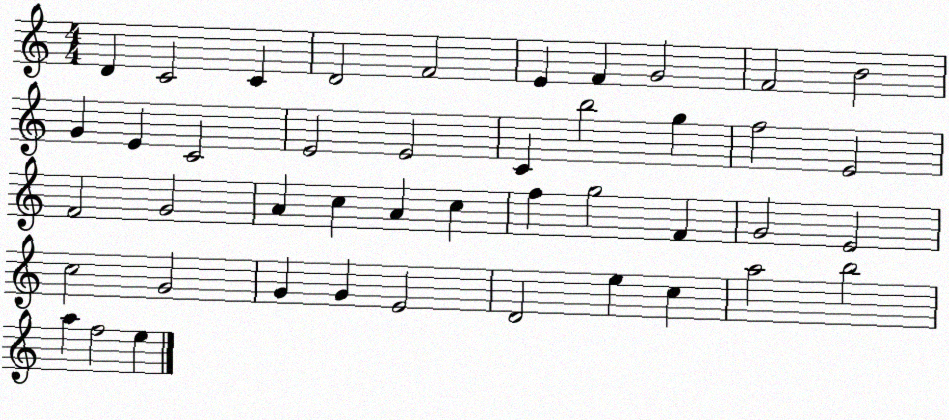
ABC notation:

X:1
T:
M:4/4
L:1/8
K:C
D2 C4 C2 | D4 F4 | E2 F2 G4 | F4 B4 |
G2 E2 C4 | E4 E4 | C2 b4 g2 | f4 E4 |
F4 G4 | A2 c2 A2 c2 | f2 g4 F2 | G4 E4 |
c4 G4 | G2 G2 E4 | D4 e2 c2 | a4 b4 |
a2 f4 e2 |]